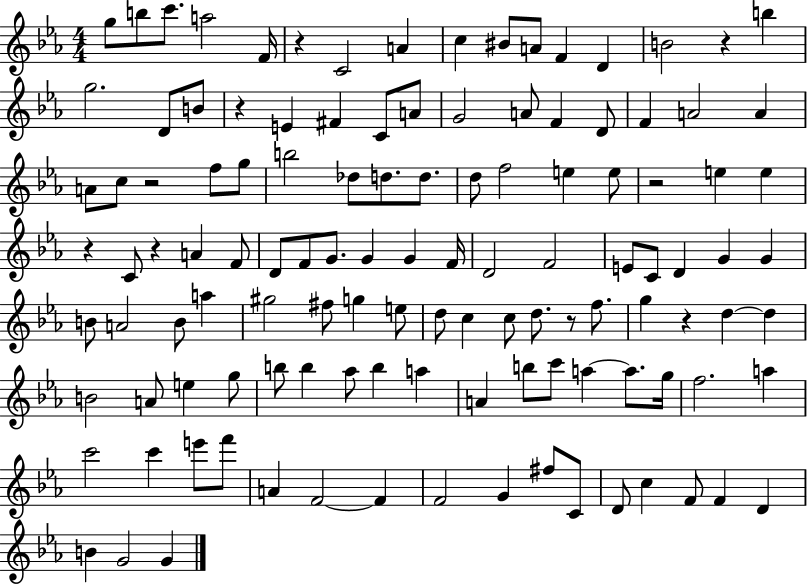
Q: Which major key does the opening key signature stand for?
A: Eb major